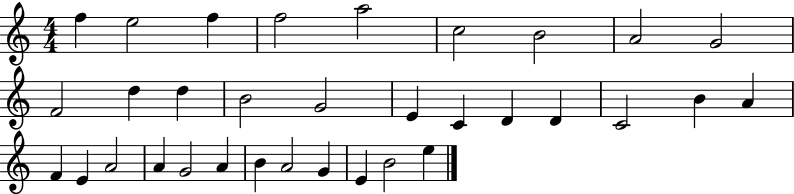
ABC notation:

X:1
T:
M:4/4
L:1/8
K:C
f2 e4 f2 | f4 a4 | c4 B4 | A4 G4 |
F4 d2 d2 | B4 G4 | E2 C2 D2 D2 | C4 B2 A2 |
F2 E2 A4 | A2 G4 A2 | B2 A4 G2 | E2 B4 e2 |]